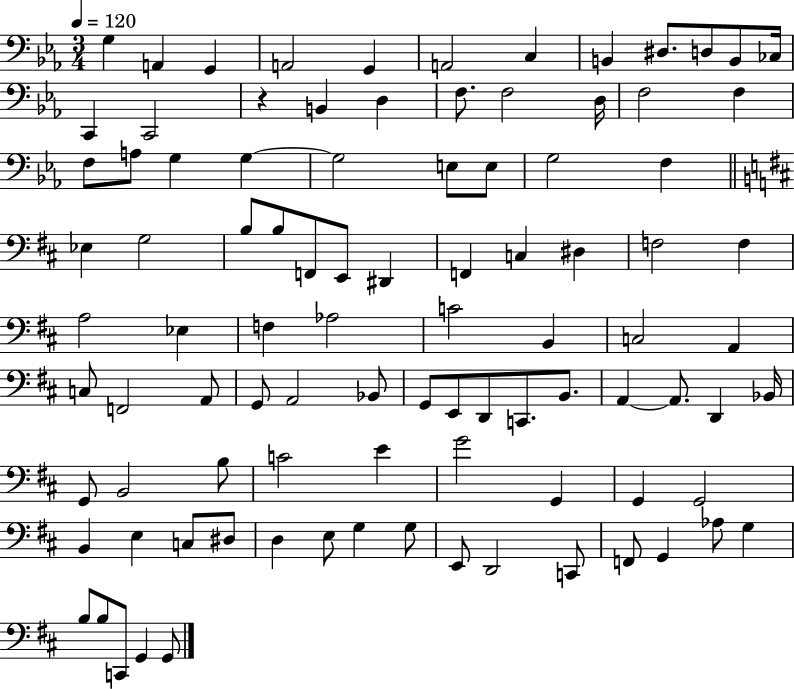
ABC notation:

X:1
T:
M:3/4
L:1/8
Q:1/4=120
K:Eb clef=bass
G,2 =A,,2 G,,2 | =A,,4 G,,2 | =A,,4 C,2 | =B,,2 ^D,3/2 =D, =B,, _C,/2 |
C,,2 C,,4 | z2 =B,,2 D,2 | F,3/2 F,4 D,/2 | F,4 F,2 |
F, =A, G,2 G,2- | G,4 =E, =E, | G,4 F,2 ||
K:Bm clef=bass
_E,2 G,4 | B, B, =F,, E,, ^D,,2 | =F,,2 =C,2 ^D,2 | =F,4 =F,2 |
A,4 _E,2 | =F,2 _A,4 | =C4 B,,2 | =C,4 A,,2 |
=C, =F,,4 A,, | G,, A,,4 _B,, | G,, E,, D,, =C,,3/2 B,,3/2 | A,,2- A,,3/2 D,,2 _B,,/2 |
G,, B,,4 B, | =C4 E2 | G4 G,,2 | G,,2 G,,4 |
B,,2 E,2 =C, ^D, | D,2 E, G,2 G, | E,, D,,4 =C,, | =F,, G,,2 _A, G,2 |
B, B, =C,, G,,2 G,, |]